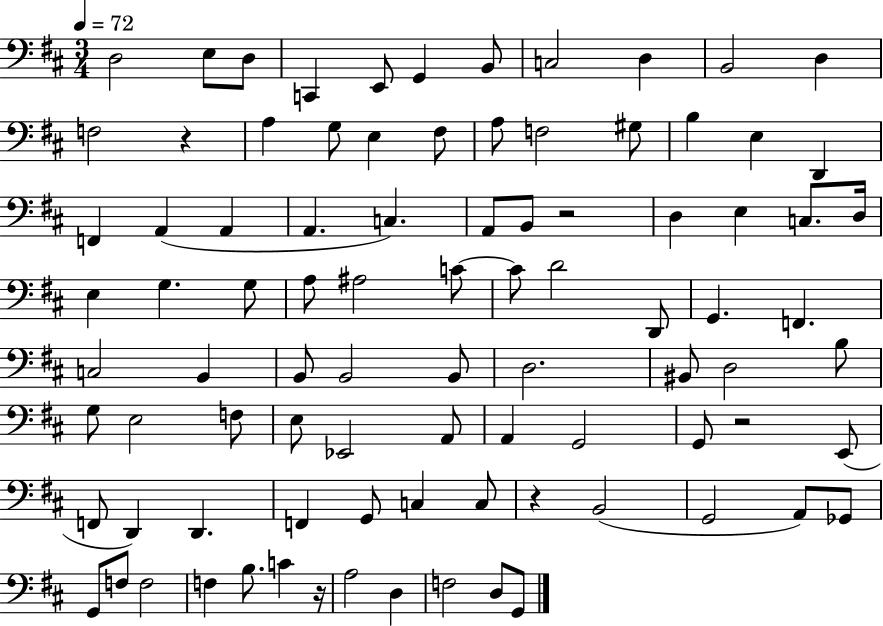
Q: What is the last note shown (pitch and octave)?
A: G2